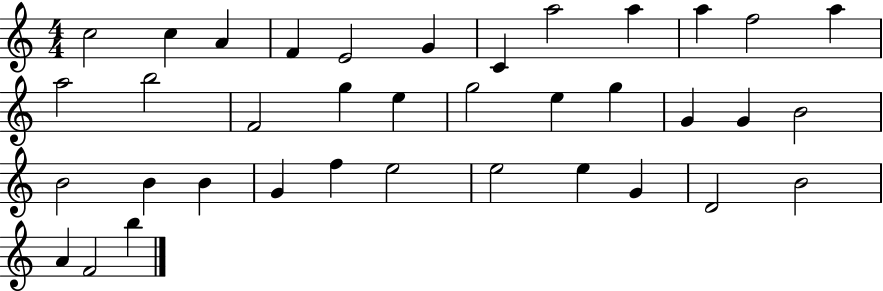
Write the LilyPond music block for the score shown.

{
  \clef treble
  \numericTimeSignature
  \time 4/4
  \key c \major
  c''2 c''4 a'4 | f'4 e'2 g'4 | c'4 a''2 a''4 | a''4 f''2 a''4 | \break a''2 b''2 | f'2 g''4 e''4 | g''2 e''4 g''4 | g'4 g'4 b'2 | \break b'2 b'4 b'4 | g'4 f''4 e''2 | e''2 e''4 g'4 | d'2 b'2 | \break a'4 f'2 b''4 | \bar "|."
}